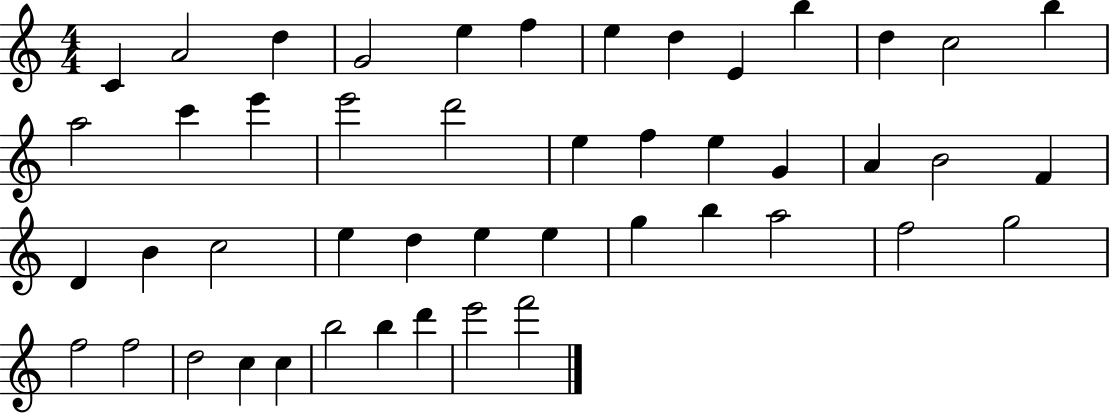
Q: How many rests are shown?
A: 0